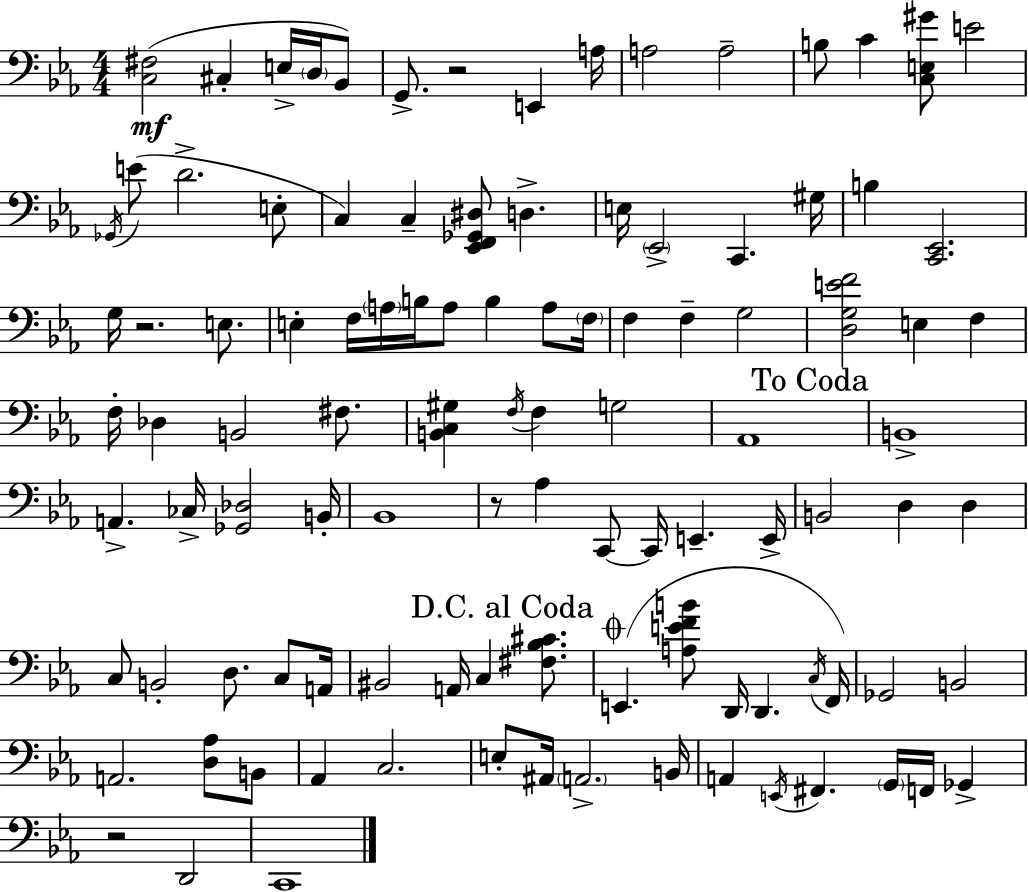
X:1
T:
M:4/4
L:1/8
K:Eb clef=bass
(!mf![C,^F,]4 .^C,2 !accent!=E,/2 D,/2 B,,) | !accent!G,,3/2 z4 =E,,2 =A,/2 | =A,4 !tenuto!=A,4 | =B, C2 [C,=E,^G] =E4 |
{/_G,,/2} (=E !accent!D6 .=E, | C,2) !tenuto!C,2 [E,,F,,_G,,^D,] !accent!=D,3 | =E,/2 !accent!_E,,4 C,,3 ^G,/2 | =B,2 [C,,E,,]6 |
G,/2 z6 =E,3/2 | .=E,2 F,/2 =A,/2 =B,/2 =A, =B,2 =A, F,/2 | F,2 !tenuto!F,2 G,4 | [D,G,=EF]4 =E,2 F,2 |
.F,/2 _D,2 =B,,4 ^F,3/2 | [=B,,C,^G,]2 {/F,/2} F,2 =G,4 | A,,8 "^To Coda"| !accent!=B,,8 |
!accent!=A,,3 !accent!_C,/2 [_G,,_D,]4 .=B,,/2 | B,,8 | z A,2 C,,- C,,/2 !tenuto!=E,,3 !accent!=E,,/2 | =B,,4 D,2 D,2 |
C, .=B,,4 D,3/2 C, =A,,/2 | ^B,,4 =A,,/2 C,2 [^F,_B,^C]3/2 "^D.C. al Coda"| (!coda!=E,,3 [=A,=EF=B] D,,/2 D,,3 {/C,/2} F,,/2) | _G,,4 =B,,4 |
=A,,6 [D,_A,] =B,, | A,,2 C,6 | .=E, ^A,,/2 !accent!=A,,6 =B,,/2 | =A,,2 {/=E,,/2} ^F,,3 G,,/2 =F,,/2 !accent!_G,,2 |
z4 D,,4 | C,,8 |]